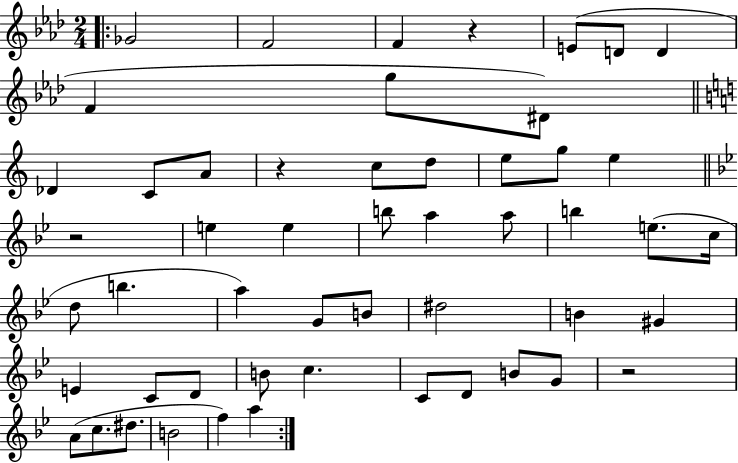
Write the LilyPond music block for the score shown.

{
  \clef treble
  \numericTimeSignature
  \time 2/4
  \key aes \major
  \repeat volta 2 { \bar ".|:" ges'2 | f'2 | f'4 r4 | e'8( d'8 d'4 | \break f'4 g''8 dis'8) | \bar "||" \break \key c \major des'4 c'8 a'8 | r4 c''8 d''8 | e''8 g''8 e''4 | \bar "||" \break \key bes \major r2 | e''4 e''4 | b''8 a''4 a''8 | b''4 e''8.( c''16 | \break d''8 b''4. | a''4) g'8 b'8 | dis''2 | b'4 gis'4 | \break e'4 c'8 d'8 | b'8 c''4. | c'8 d'8 b'8 g'8 | r2 | \break a'8( c''8. dis''8. | b'2 | f''4) a''4 | }
}